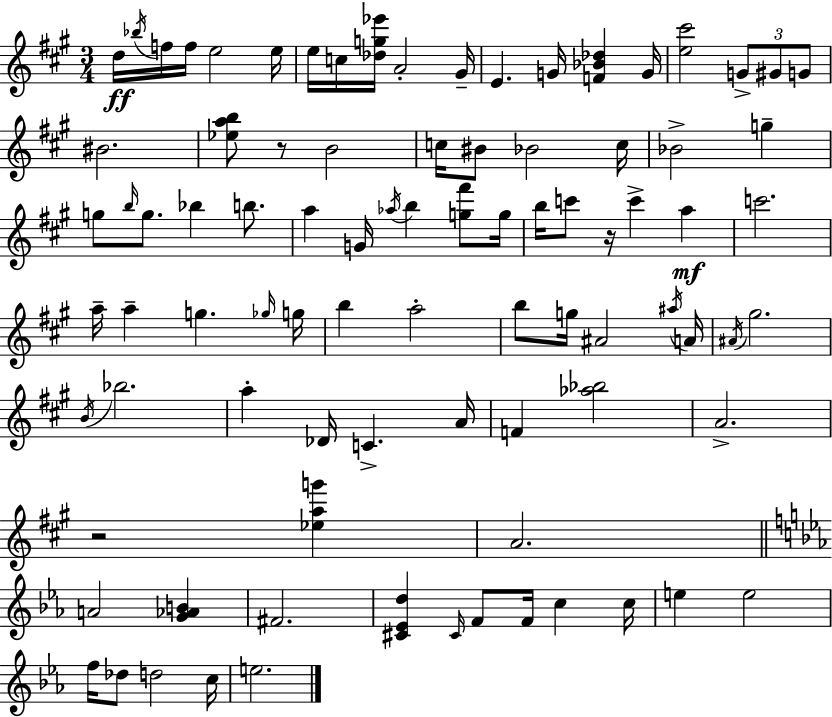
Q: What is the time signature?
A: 3/4